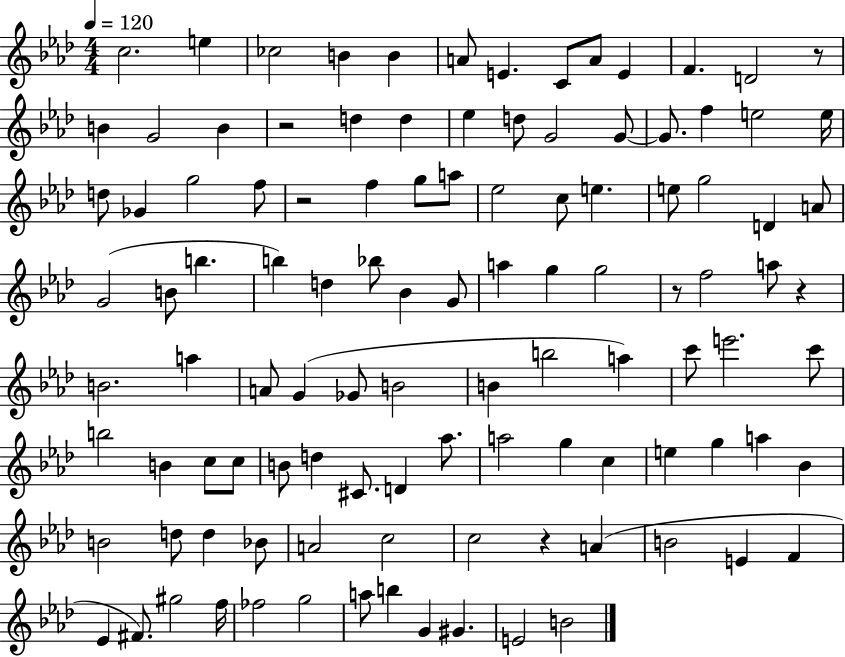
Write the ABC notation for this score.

X:1
T:
M:4/4
L:1/8
Q:1/4=120
K:Ab
c6 =e2 | _c4 =B2 =B2 | =A =E3 C =A =E2 | F3 =D4 z |
=B2 G4 =B2 | z4 =d2 =d2 | e2 =d G4 G- | G3/2 f2 =e4 =e/2 |
=d _G2 =g4 f | z4 f2 g =a | e4 c =e3 | =e g4 =D2 =A |
(G4 =B =b3 | =b2) =d2 _b _B2 G | =a2 g2 g4 | z f4 =a z2 |
=B6 =a2 | =A (G2 _G =B4 | =B2 =b4 =a2) | c' =e'6 c' |
=b4 =B2 c c | =B =d2 ^C3/2 =D2 a3/2 | =a4 g2 c2 | =e2 g2 =a2 B2 |
=B4 =d =d2 _B | =A4 c4 | c4 z2 (=A2 | =B4 =E2 F2 |
E2 ^F3/2) ^g4 =f/2 | _f4 g4 | =a =b2 G2 ^G3 | =E4 =B4 |]